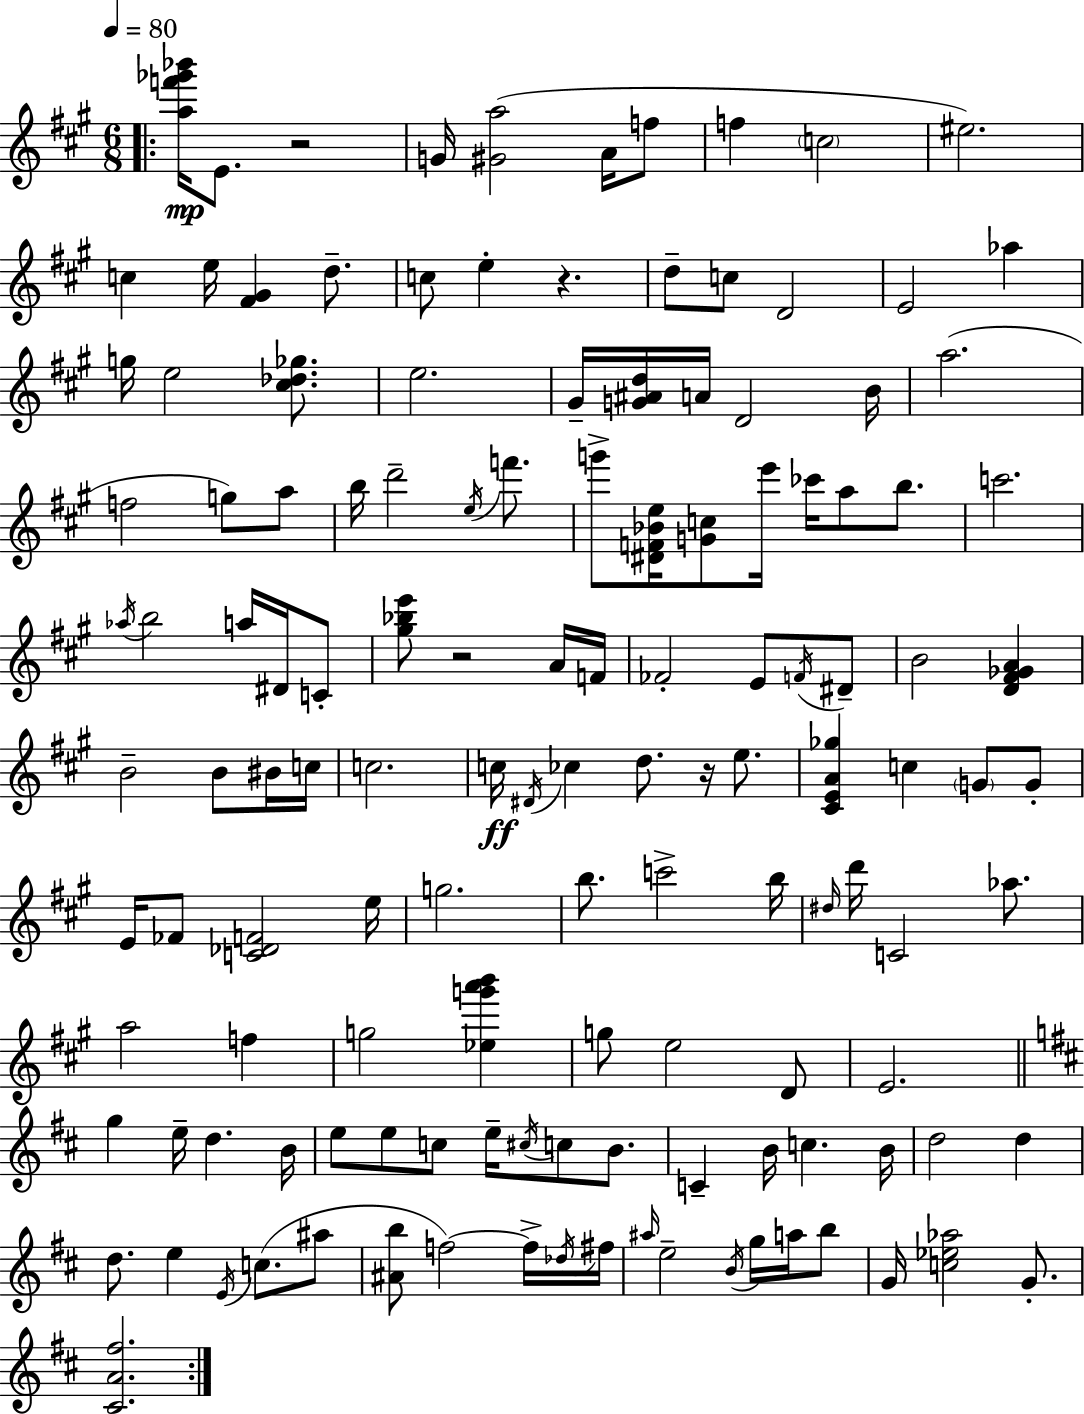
{
  \clef treble
  \numericTimeSignature
  \time 6/8
  \key a \major
  \tempo 4 = 80
  \repeat volta 2 { \bar ".|:" <a'' f''' ges''' bes'''>16\mp e'8. r2 | g'16 <gis' a''>2( a'16 f''8 | f''4 \parenthesize c''2 | eis''2.) | \break c''4 e''16 <fis' gis'>4 d''8.-- | c''8 e''4-. r4. | d''8-- c''8 d'2 | e'2 aes''4 | \break g''16 e''2 <cis'' des'' ges''>8. | e''2. | gis'16-- <g' ais' d''>16 a'16 d'2 b'16 | a''2.( | \break f''2 g''8) a''8 | b''16 d'''2-- \acciaccatura { e''16 } f'''8. | g'''8-> <dis' f' bes' e''>16 <g' c''>8 e'''16 ces'''16 a''8 b''8. | c'''2. | \break \acciaccatura { aes''16 } b''2 a''16 dis'16 c'8-. | <gis'' bes'' e'''>8 r2 a'16 f'16 | fes'2-. e'8 \acciaccatura { f'16 } dis'8-- | b'2 <d' fis' ges' a'>4 | \break b'2-- b'8 bis'16 c''16 | c''2. | c''16\ff \acciaccatura { dis'16 } ces''4 d''8. r16 e''8. | <cis' e' a' ges''>4 c''4 \parenthesize g'8 g'8-. | \break e'16 fes'8 <c' des' f'>2 e''16 | g''2. | b''8. c'''2-> b''16 | \grace { dis''16 } d'''16 c'2 aes''8. | \break a''2 f''4 | g''2 <ees'' g''' a''' b'''>4 | g''8 e''2 d'8 | e'2. | \break \bar "||" \break \key b \minor g''4 e''16-- d''4. b'16 | e''8 e''8 c''8 e''16-- \acciaccatura { cis''16 } c''8 b'8. | c'4-- b'16 c''4. b'16 | d''2 d''4 | \break d''8. e''4 \acciaccatura { e'16 } c''8.( ais''8 | <ais' b''>8 f''2~) f''16-> \acciaccatura { des''16 } fis''16 | \grace { ais''16 } e''2-- \acciaccatura { b'16 } g''16 a''16 b''8 | g'16 <c'' ees'' aes''>2 g'8.-. | \break <cis' a' fis''>2. | }
}